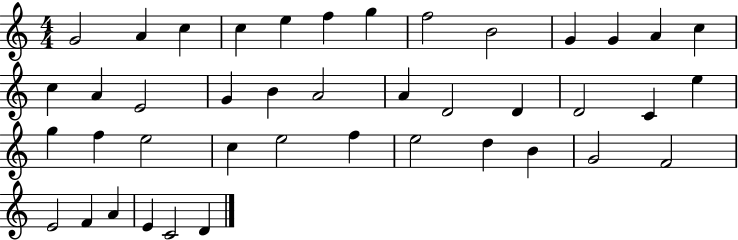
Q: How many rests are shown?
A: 0